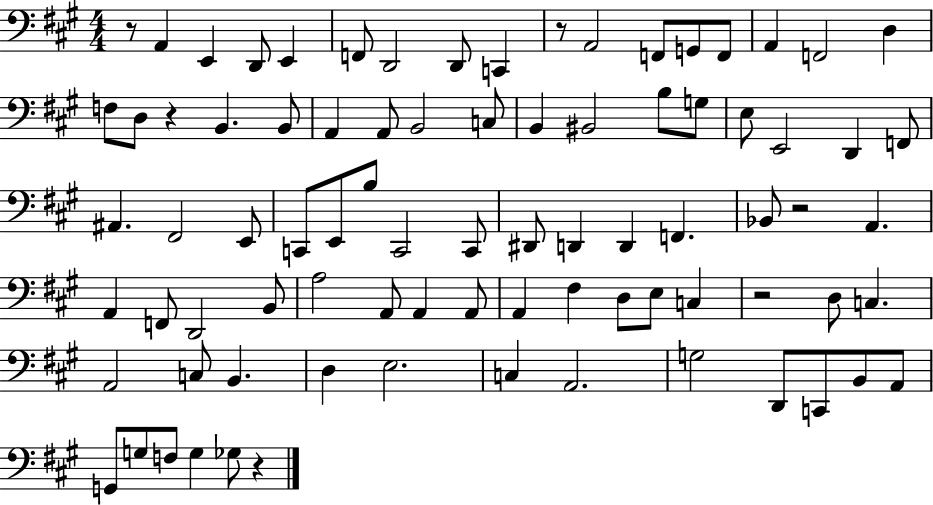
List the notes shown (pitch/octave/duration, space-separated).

R/e A2/q E2/q D2/e E2/q F2/e D2/h D2/e C2/q R/e A2/h F2/e G2/e F2/e A2/q F2/h D3/q F3/e D3/e R/q B2/q. B2/e A2/q A2/e B2/h C3/e B2/q B#2/h B3/e G3/e E3/e E2/h D2/q F2/e A#2/q. F#2/h E2/e C2/e E2/e B3/e C2/h C2/e D#2/e D2/q D2/q F2/q. Bb2/e R/h A2/q. A2/q F2/e D2/h B2/e A3/h A2/e A2/q A2/e A2/q F#3/q D3/e E3/e C3/q R/h D3/e C3/q. A2/h C3/e B2/q. D3/q E3/h. C3/q A2/h. G3/h D2/e C2/e B2/e A2/e G2/e G3/e F3/e G3/q Gb3/e R/q